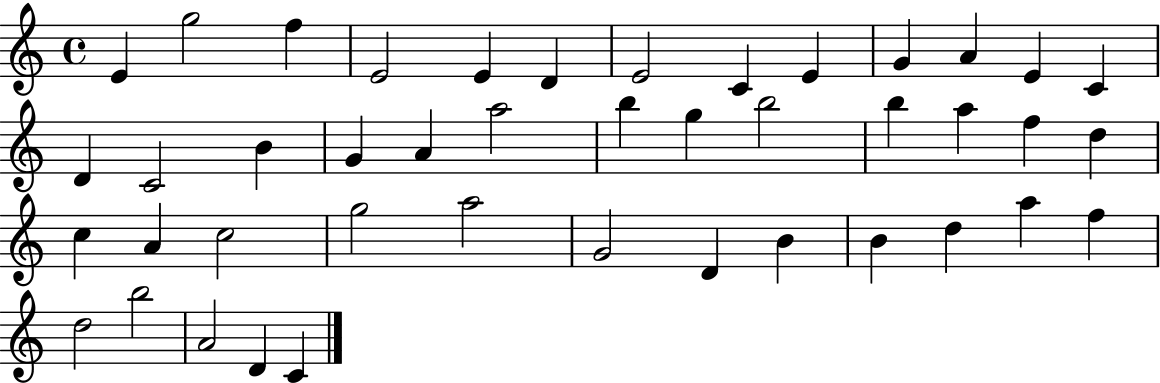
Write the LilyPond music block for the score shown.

{
  \clef treble
  \time 4/4
  \defaultTimeSignature
  \key c \major
  e'4 g''2 f''4 | e'2 e'4 d'4 | e'2 c'4 e'4 | g'4 a'4 e'4 c'4 | \break d'4 c'2 b'4 | g'4 a'4 a''2 | b''4 g''4 b''2 | b''4 a''4 f''4 d''4 | \break c''4 a'4 c''2 | g''2 a''2 | g'2 d'4 b'4 | b'4 d''4 a''4 f''4 | \break d''2 b''2 | a'2 d'4 c'4 | \bar "|."
}